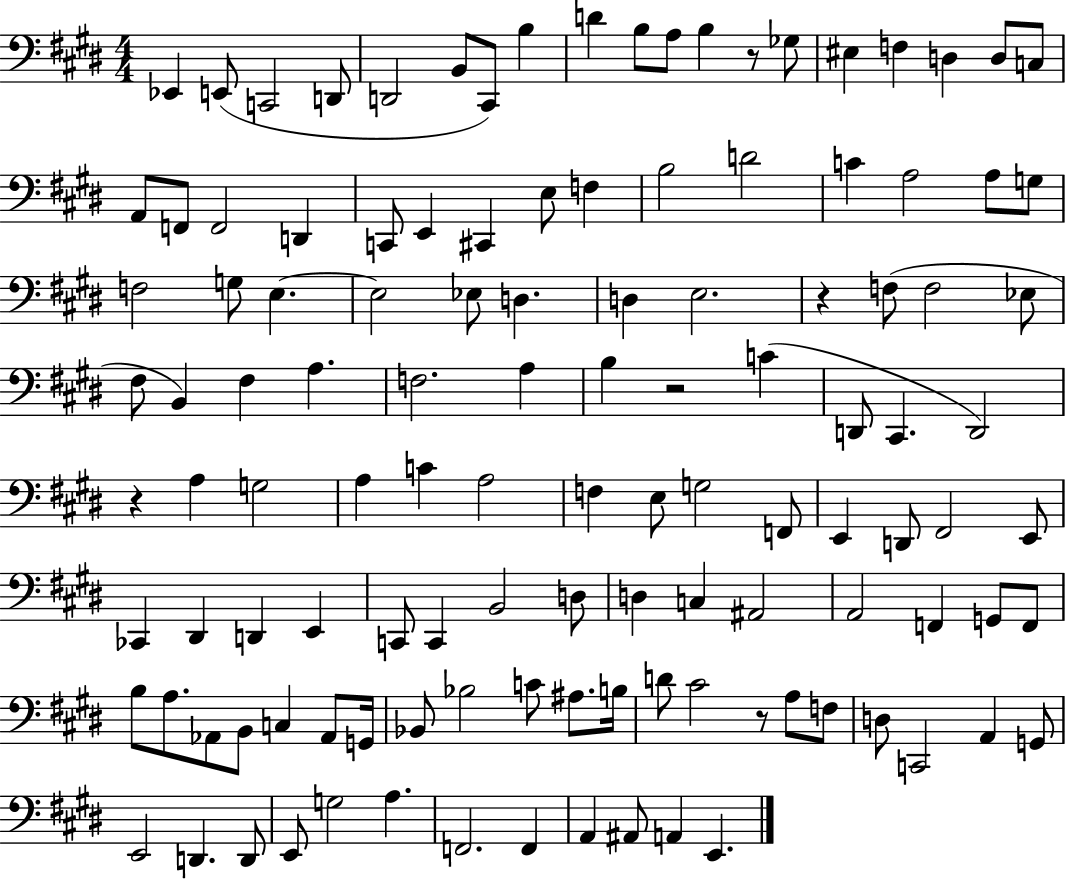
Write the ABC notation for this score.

X:1
T:
M:4/4
L:1/8
K:E clef=bass
_E,,2 (=E,, =C,,4 =D,, | =D,,4 B,, C,,) B,2 | =D2 B, A, B,2 z _G, | ^E,2 =F,2 =D,2 =D, =C, |
A,, =F,, =F,,4 =D,,2 | =C,, E,,2 ^C,,2 E, =F,2 | B,4 =D4 | =C2 A,4 A, =G, |
=F,4 =G, E,3- | E,4 _E, =D,3 | =D,2 E,6 | z2 (=F, =F,4 _E, |
F, B,,2) F,2 A,3 | =F,6 A,2 | B,2 z4 (=C2 | =D,, C,,3 =D,,4) |
z2 A,2 =G,4 | A,2 =C2 A,4 | =F,2 E, =G,4 =F,, | E,,2 =D,, F,,4 E,, |
_C,,2 D,,2 =D,,2 E,,2 | =C,, =C,,2 B,,4 =D, | =D,2 =C,2 ^A,,4 | A,,4 =F,,2 =G,, =F,, |
B, A,3/2 _A,, B,, =C,2 _A,, =G,,/2 | _B,, _B,4 =C ^A,3/2 =B,/2 | =D C4 z A, =F, | =D, =C,,4 A,,2 =G,, |
E,,4 =D,,3 =D,, | E,, =G,4 A,3 | =F,,6 =F,,2 | A,,2 ^A,, =A,,2 E,,3 |]